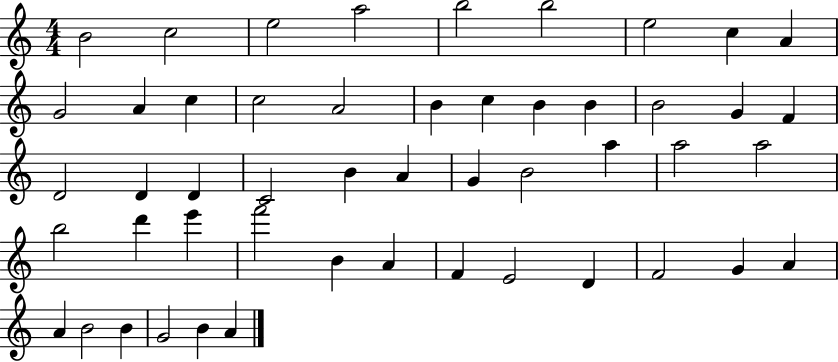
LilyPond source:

{
  \clef treble
  \numericTimeSignature
  \time 4/4
  \key c \major
  b'2 c''2 | e''2 a''2 | b''2 b''2 | e''2 c''4 a'4 | \break g'2 a'4 c''4 | c''2 a'2 | b'4 c''4 b'4 b'4 | b'2 g'4 f'4 | \break d'2 d'4 d'4 | c'2 b'4 a'4 | g'4 b'2 a''4 | a''2 a''2 | \break b''2 d'''4 e'''4 | f'''2 b'4 a'4 | f'4 e'2 d'4 | f'2 g'4 a'4 | \break a'4 b'2 b'4 | g'2 b'4 a'4 | \bar "|."
}